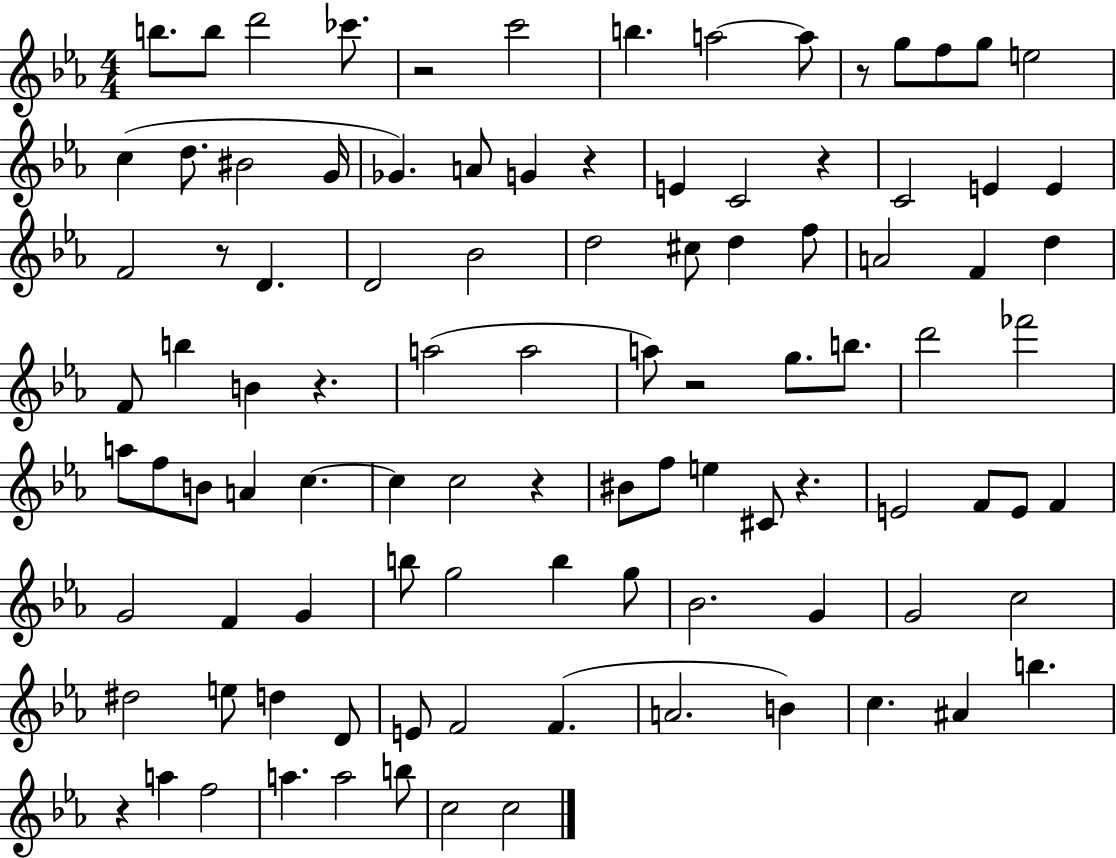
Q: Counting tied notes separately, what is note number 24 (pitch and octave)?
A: E4